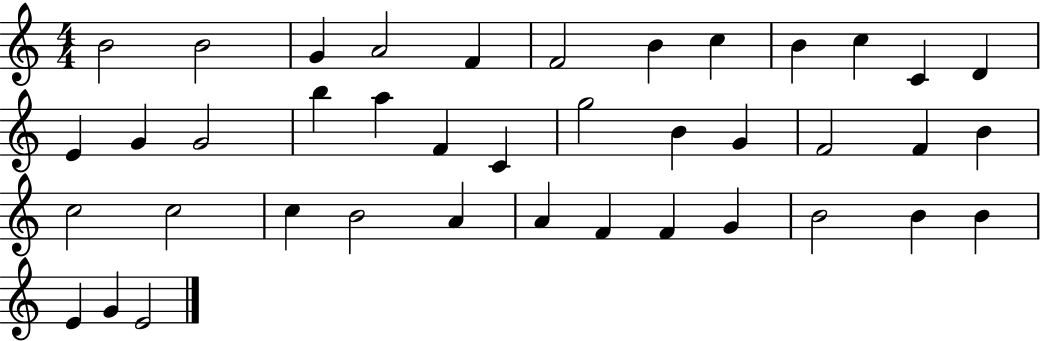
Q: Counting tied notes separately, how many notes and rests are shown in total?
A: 40